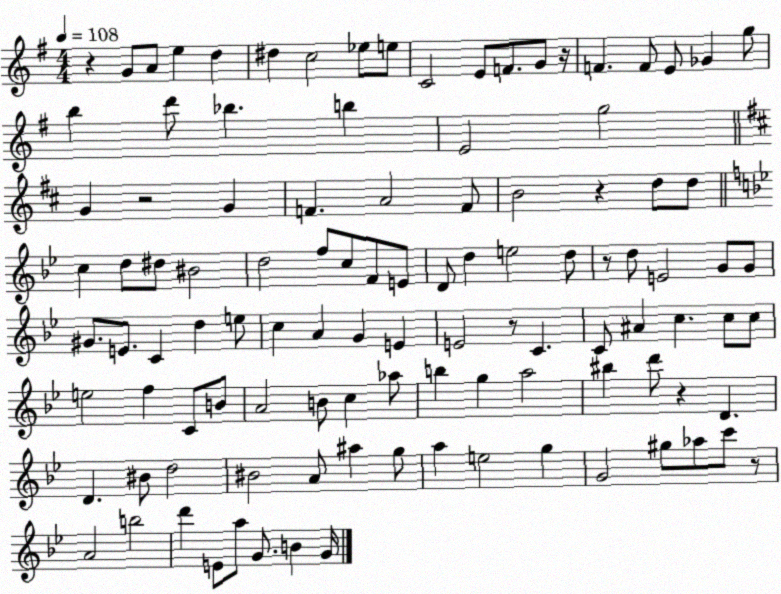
X:1
T:
M:4/4
L:1/8
Q:1/4=108
K:G
z2 G A e2 d2 | ^d2 c4 _e =e | C4 E =F3/2 G z/2 | =F3 =F E _G2 =g |
b2 d' _b3 =b2 | E4 g4 ||
K:Bm
G2 z4 G2 | =F3 A4 =F | B4 z2 d d ||
K:Bb
c2 d ^d ^B4 | d4 f c F =E | D d2 =e4 d | z d =E4 G G |
^G3/2 =E3/2 C2 d2 =e | c2 A2 G2 =E2 | =E4 z C3 | C ^A2 c3 c c |
=e4 f2 C =B | A4 =B c2 _a | =b2 g2 a4 | ^b2 d' z2 D3 |
D3 ^B d4 | ^B4 A ^a2 g | a2 =e4 g2 | G4 ^g _a c' z |
A4 =b4 | d'2 =E a G3/2 =B2 G/2 |]